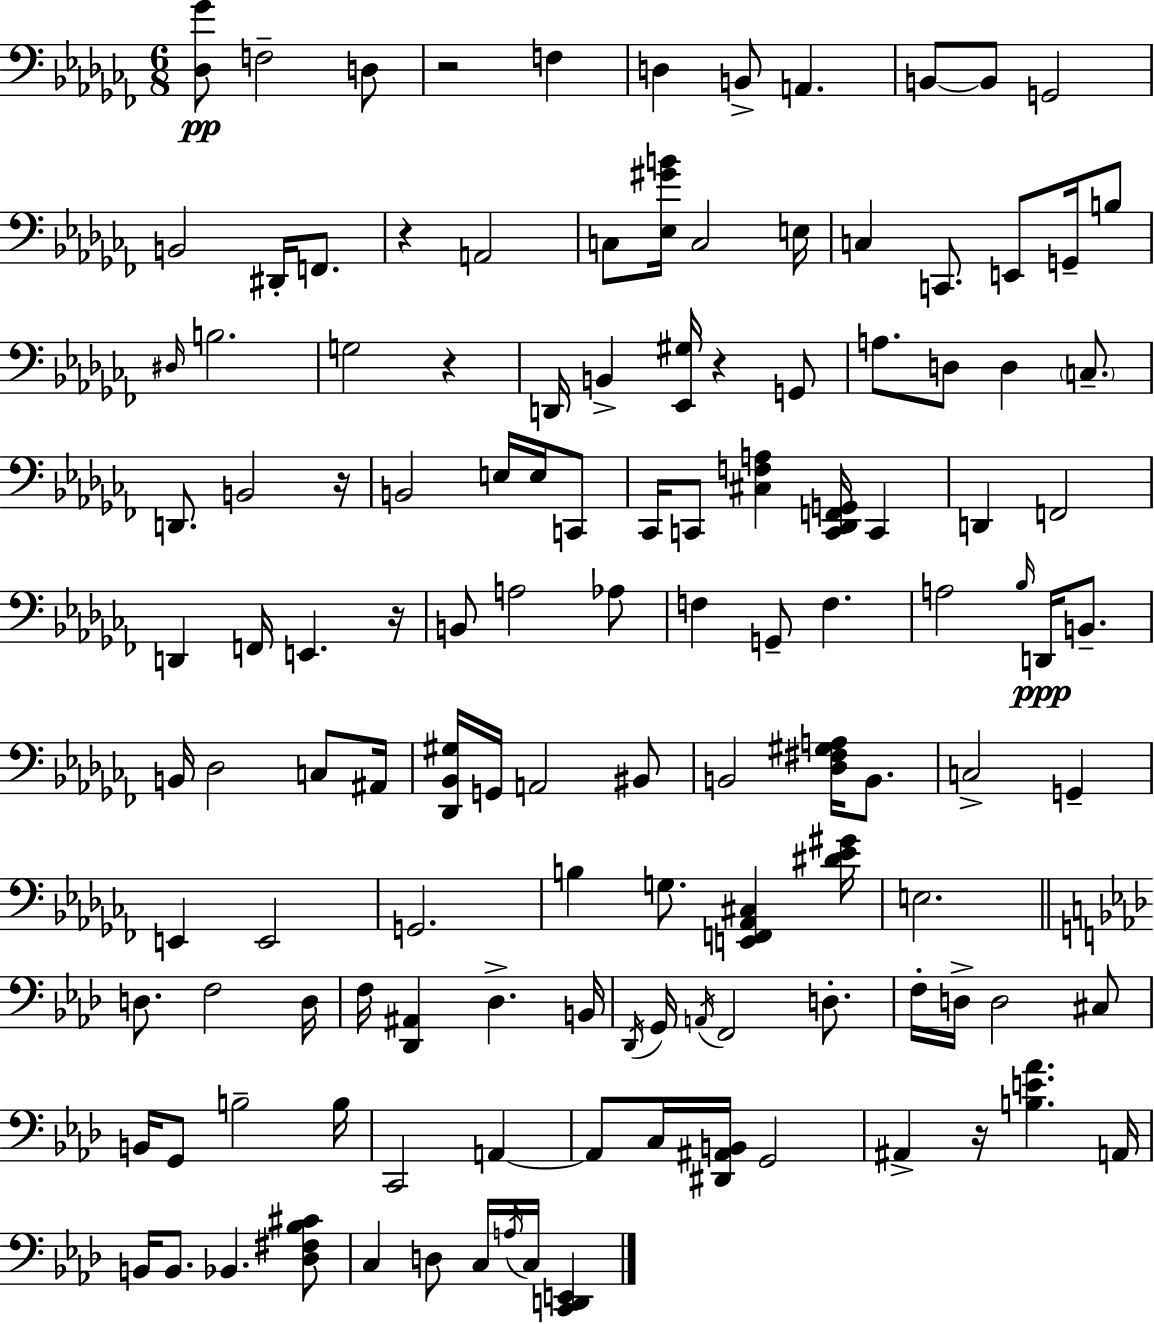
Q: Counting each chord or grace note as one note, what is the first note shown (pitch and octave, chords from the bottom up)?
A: [Db3,Gb4]